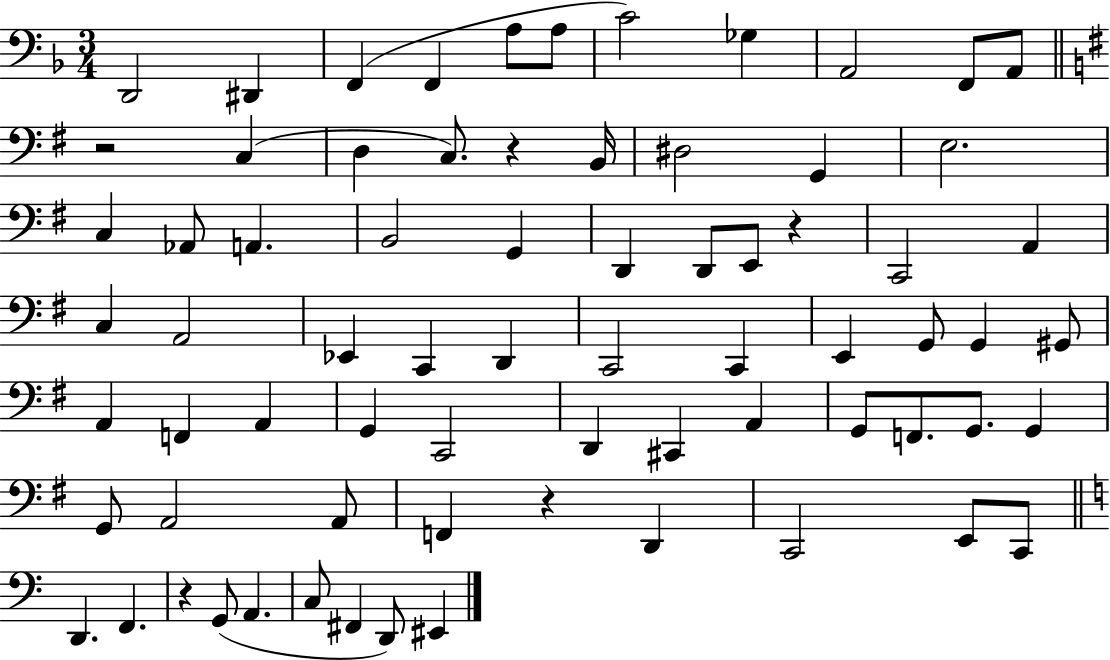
X:1
T:
M:3/4
L:1/8
K:F clef=bass
D,,4 ^D,,2 | (F,,2 F,,2 A, A, | C4) _G,2 | A,,4 F,, A,, ||
K:Em clef=bass
z4 (C,2 | D,2 C,3/2) z2 B,,/2 | ^D,4 G,,2 | E,6 |
C,2 _A,, =A,,3 | B,,4 G,,2 | D,,2 D,, E,, z2 | C,,4 A,,2 |
C,2 A,,4 | _E,,2 C,,2 D,,2 | C,,4 C,,2 | E,,2 G,, G,,2 ^G,, |
A,,2 =F,,2 A,,2 | G,,2 C,,4 | D,,2 ^C,,2 A,,2 | G,, =F,,3/2 G,,3/2 G,,2 |
G,, A,,4 A,, | =F,,2 z2 D,,2 | C,,4 E,, C,, ||
K:C clef=bass
D,,3 F,,3 | z2 (G,, A,,3 | C, ^F,,2 D,,) ^E,,2 |]